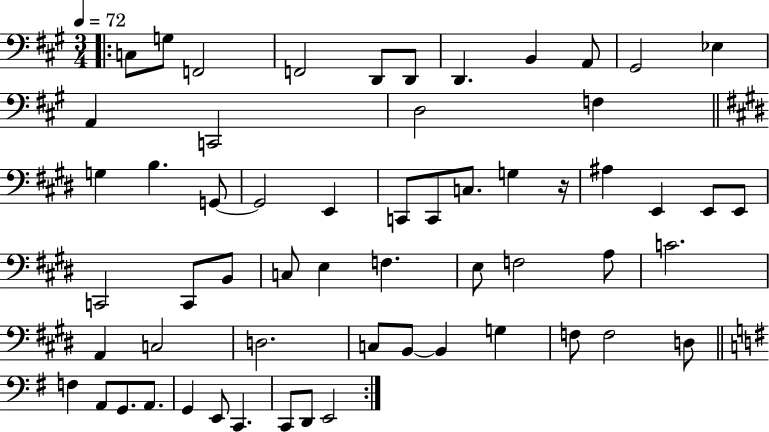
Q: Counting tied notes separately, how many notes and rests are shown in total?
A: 59